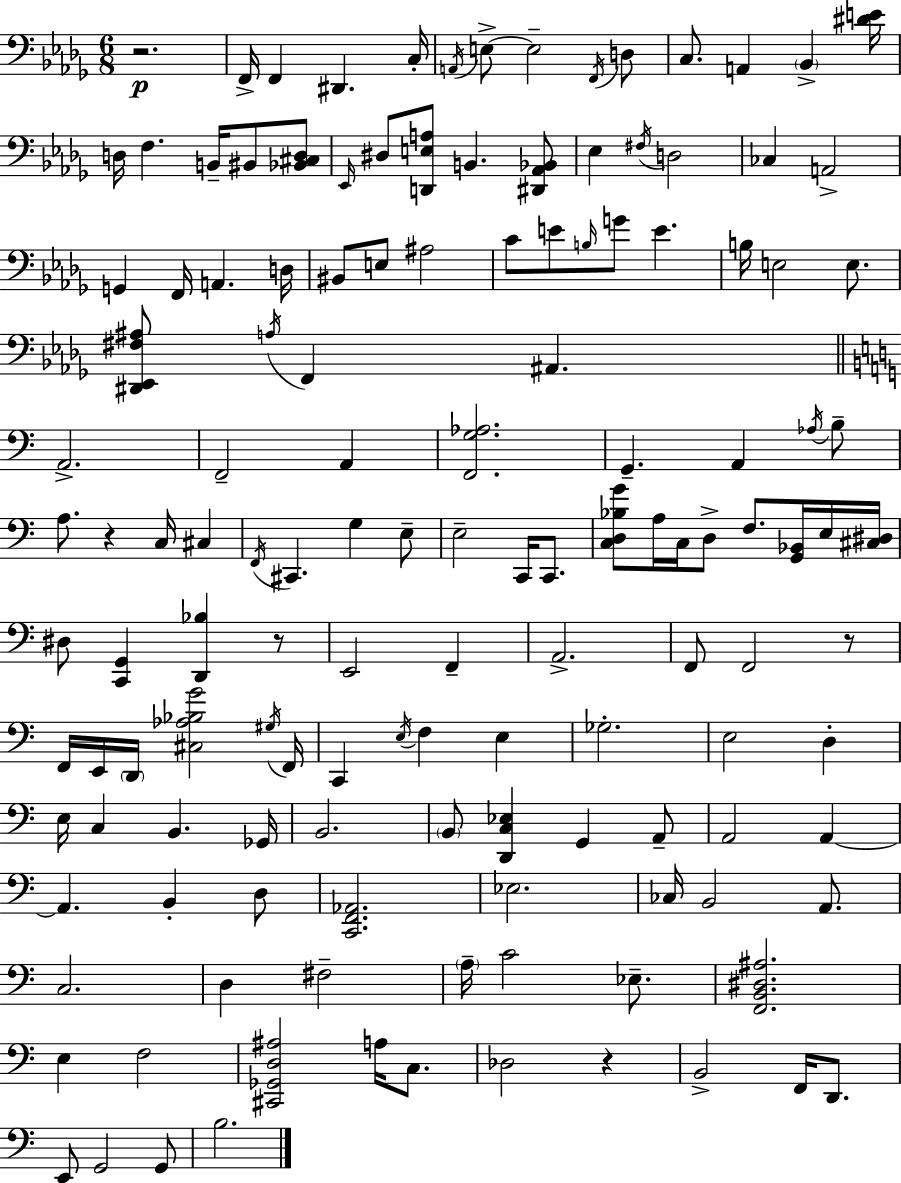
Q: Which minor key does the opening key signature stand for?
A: Bb minor